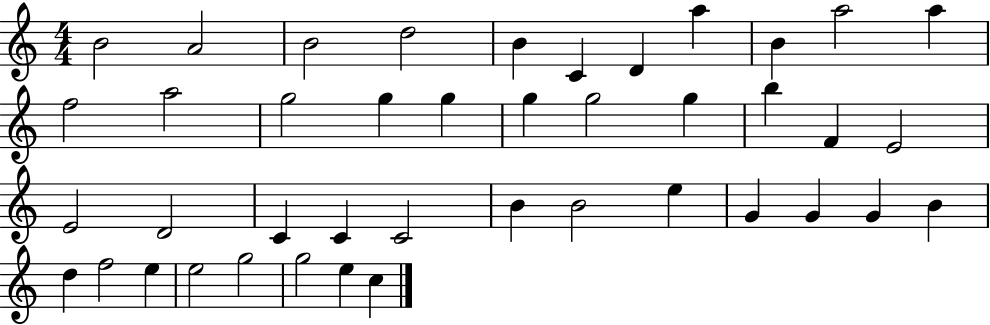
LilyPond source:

{
  \clef treble
  \numericTimeSignature
  \time 4/4
  \key c \major
  b'2 a'2 | b'2 d''2 | b'4 c'4 d'4 a''4 | b'4 a''2 a''4 | \break f''2 a''2 | g''2 g''4 g''4 | g''4 g''2 g''4 | b''4 f'4 e'2 | \break e'2 d'2 | c'4 c'4 c'2 | b'4 b'2 e''4 | g'4 g'4 g'4 b'4 | \break d''4 f''2 e''4 | e''2 g''2 | g''2 e''4 c''4 | \bar "|."
}